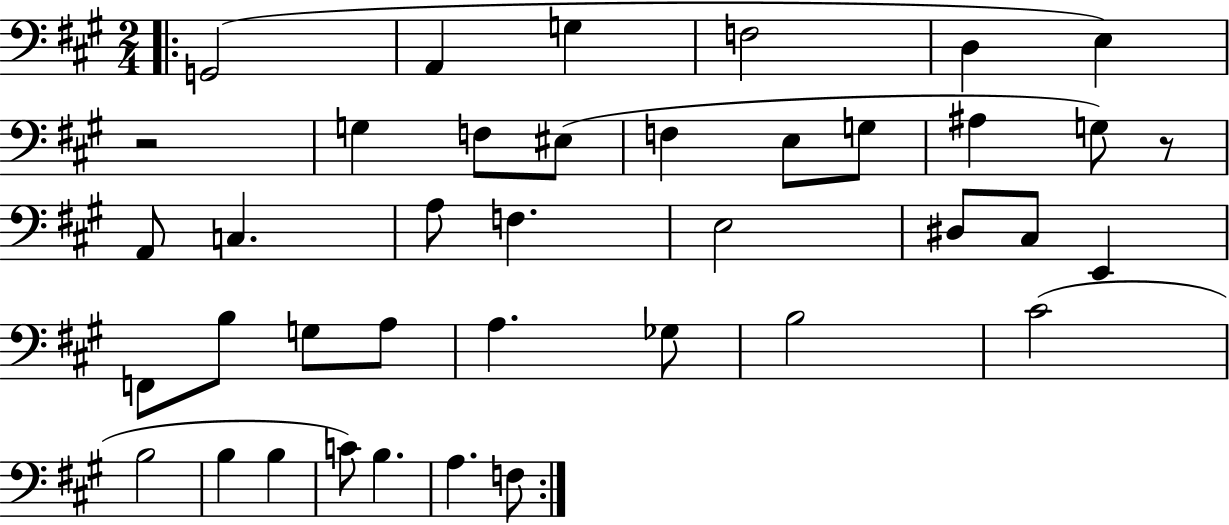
{
  \clef bass
  \numericTimeSignature
  \time 2/4
  \key a \major
  \repeat volta 2 { \bar ".|:" g,2( | a,4 g4 | f2 | d4 e4) | \break r2 | g4 f8 eis8( | f4 e8 g8 | ais4 g8) r8 | \break a,8 c4. | a8 f4. | e2 | dis8 cis8 e,4 | \break f,8 b8 g8 a8 | a4. ges8 | b2 | cis'2( | \break b2 | b4 b4 | c'8) b4. | a4. f8 | \break }
}